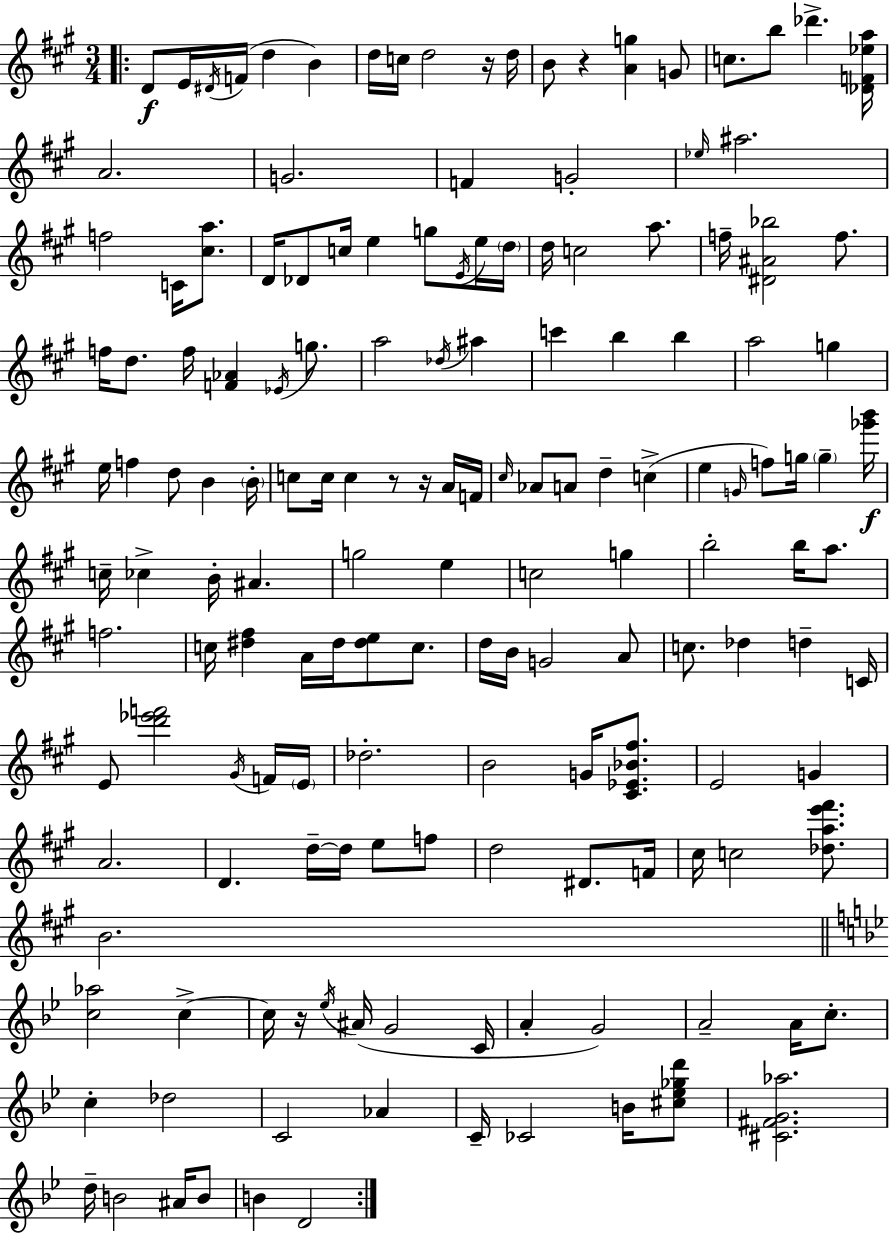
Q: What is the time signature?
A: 3/4